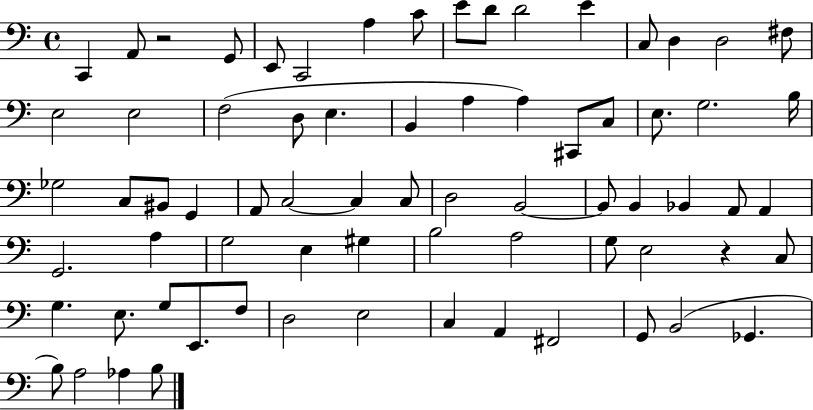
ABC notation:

X:1
T:
M:C
L:1/8
K:C clef=bass
C,,2 A,, z4 G,, | E,, C,,4 A,2 C | E D D4 E2 | C, D,2 D,4 ^F, |
E,4 E,4 | (F,4 D, E,3 | B,,2 A,2 A,2) ^C,, =C, | E,3/2 G,6 B,/2 |
_G,4 C, ^B,, =G,,2 | A,, C,4- C,2 C, | D,4 B,,4- | B,, B,,2 _B,,2 A,, A,,2 |
G,,6 A,2 | G,4 E,2 ^G,2 | B,4 A,4 | G, E,4 z2 C, |
G,3 E,3/2 G, E,,3/2 F, | D,4 E,4 | C,2 A,,2 ^F,,4 | G,, (B,,4 _G,,3 |
B,) A,4 _A,2 B, |]